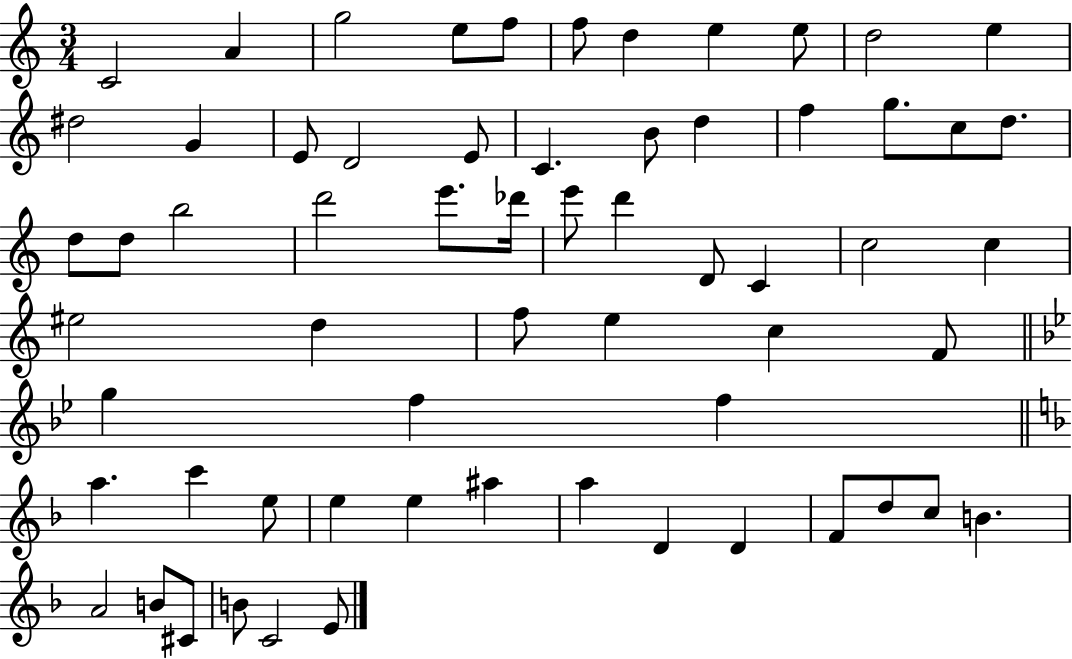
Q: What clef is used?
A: treble